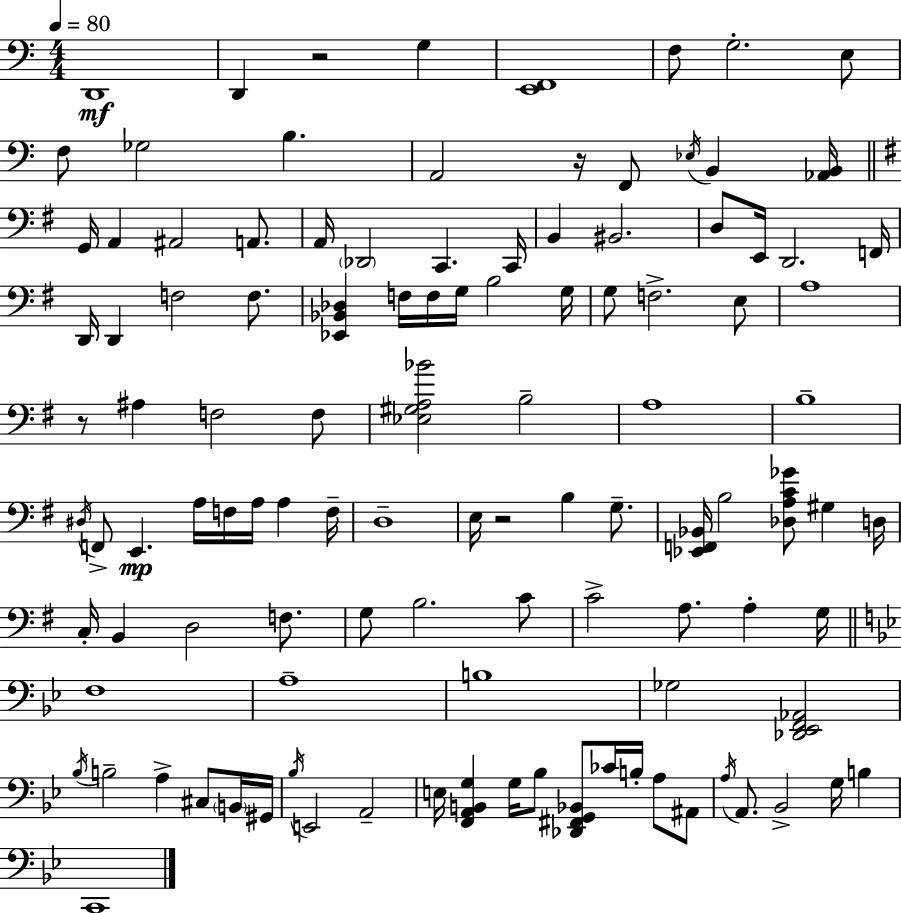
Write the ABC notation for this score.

X:1
T:
M:4/4
L:1/8
Q:1/4=80
K:Am clef=bass
!mf!D,,8 | D,,2 z4 G,2 | [E,,F,,]8 | F, .G,6 E, |
F, _G,4 B,3 | A,,4 z/2 F,, {/_E,/2} B,,2 [_A,,B,,]/2 ||
K:Em clef=bass
G,,/2 A,,2 ^A,,4 =A,,3/2 | A,,/2 _D,,4 C,,3 C,,/2 | B,,2 ^B,,6 | D, E,,/2 D,,6 =F,,/2 |
D,,/2 D,,2 =F,4 =F,3/2 | [_E,,_B,,_D,]2 =F,/2 =F,/2 G,/2 =B,4 G,/2 | G, !accent!=F,6 E, | A,8 |
z ^A,2 =F,4 =F, | [_E,^G,A,_B]4 !tenuto!=B,4 | A,8 | !tenuto!B,8 |
{/^D,/2} !accent!=F,, !mp!E,,3 A,/2 =F,/2 A,/2 A,2 !tenuto!=F,/2 | !tenuto!D,8 | E,/2 z4 B,2 !tenuto!G,3/2 | [_E,,=F,,_B,,]/2 =B,4 [_D,A,C_G] ^G,2 =D,/2 |
.C,/2 B,,2 D,4 =F,3/2 | G, B,6 C | !accent!C4 A,3/2 .A,2 G,/2 ||
K:Bb clef=bass
F,8 | !tenuto!A,8 | =B,8 | _G,4 [_D,,E,,F,,_A,,]4 |
{/B,/2} !tenuto!=B,4 !accent!A,2 ^C, =B,,/2 ^G,,/2 | {/B,/2} =E,,4 !tenuto!A,,4 | =E,/2 [F,,A,,=B,,G,]2 G,/2 _B, [_D,,^F,,G,,_B,,] _C/2 .=B,/2 A, ^A,, | {/A,/2} A,,3/2 !accent!B,,4 G,/2 =B,2 |
C,,8 |]